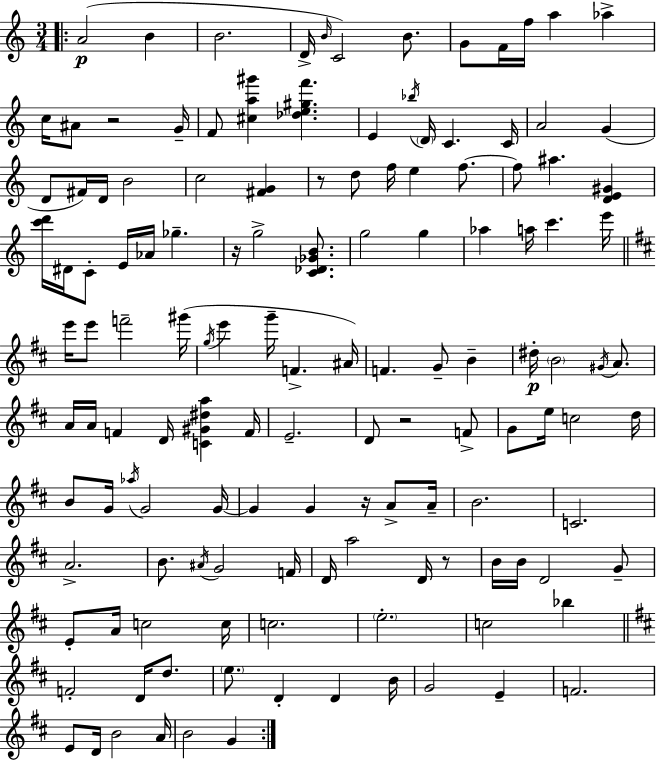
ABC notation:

X:1
T:
M:3/4
L:1/8
K:Am
|: (!p!A4 B2 | B6 | !accent!D/2 {B/2} C4) B3/2 | G F/2 f/2 a2 !accent!_a2 |
c/2 ^A z4 !tenuto!G/2 | F [^ca^g']2 [_de^gf']3 | E2 {/_b/2} D/2 C3 C/2 | A4 (G2 |
D ^F/2) D/2 B4 | c4 [^FG]2 | z d f/2 e2 f3/2- | f ^a3 [DE^G]2 |
[c'd']/2 ^D/2 .C E/2 _A/2 !tenuto!_g3 | z/2 !accent!g4 [C_D_GB]3/2 | g4 g2 | _a2 =a/2 c'3 e'/2 ||
K:D
e'/2 e' !tenuto!=f'4 (^g'/2 | {/g/2} e'2 !tenuto!g'/2 !accent!=F3 ^A/2) | =F3 !tenuto!G !tenuto!B2 | !p!.^d/2 B4 {/^G/2} A3/2 |
A/2 A/2 =F2 D/2 [=C^G^da]2 =F/2 | !tenuto!E6 | D z4 !accent!=F | G e/2 =c4 d/2 |
B G/2 {/_a/2} G4 G/2- | G2 G2 z/2 !accent!A !tenuto!A/2 | B6 | =C6 |
!accent!A6 | B3/2 {/^A/2} G4 =F/2 | D/2 a4 D/2 z | B/2 B/2 D4 !tenuto!G |
.E A/2 =c4 =c/2 | =c6 | .e6 | =c4 _b2 ||
K:Bm
.=F4 D/2 d3/2 | e3/2 .D2 D2 B/2 | G4 !tenuto!E2 | =F6 |
E D/2 B4 A/2 | B4 G2 :|